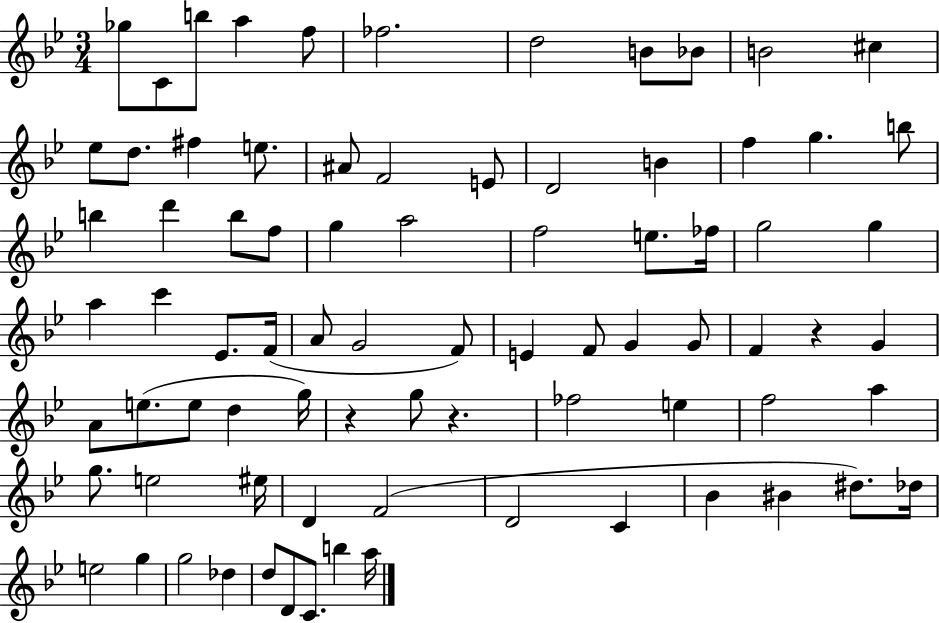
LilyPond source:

{
  \clef treble
  \numericTimeSignature
  \time 3/4
  \key bes \major
  ges''8 c'8 b''8 a''4 f''8 | fes''2. | d''2 b'8 bes'8 | b'2 cis''4 | \break ees''8 d''8. fis''4 e''8. | ais'8 f'2 e'8 | d'2 b'4 | f''4 g''4. b''8 | \break b''4 d'''4 b''8 f''8 | g''4 a''2 | f''2 e''8. fes''16 | g''2 g''4 | \break a''4 c'''4 ees'8. f'16( | a'8 g'2 f'8) | e'4 f'8 g'4 g'8 | f'4 r4 g'4 | \break a'8 e''8.( e''8 d''4 g''16) | r4 g''8 r4. | fes''2 e''4 | f''2 a''4 | \break g''8. e''2 eis''16 | d'4 f'2( | d'2 c'4 | bes'4 bis'4 dis''8.) des''16 | \break e''2 g''4 | g''2 des''4 | d''8 d'8 c'8. b''4 a''16 | \bar "|."
}